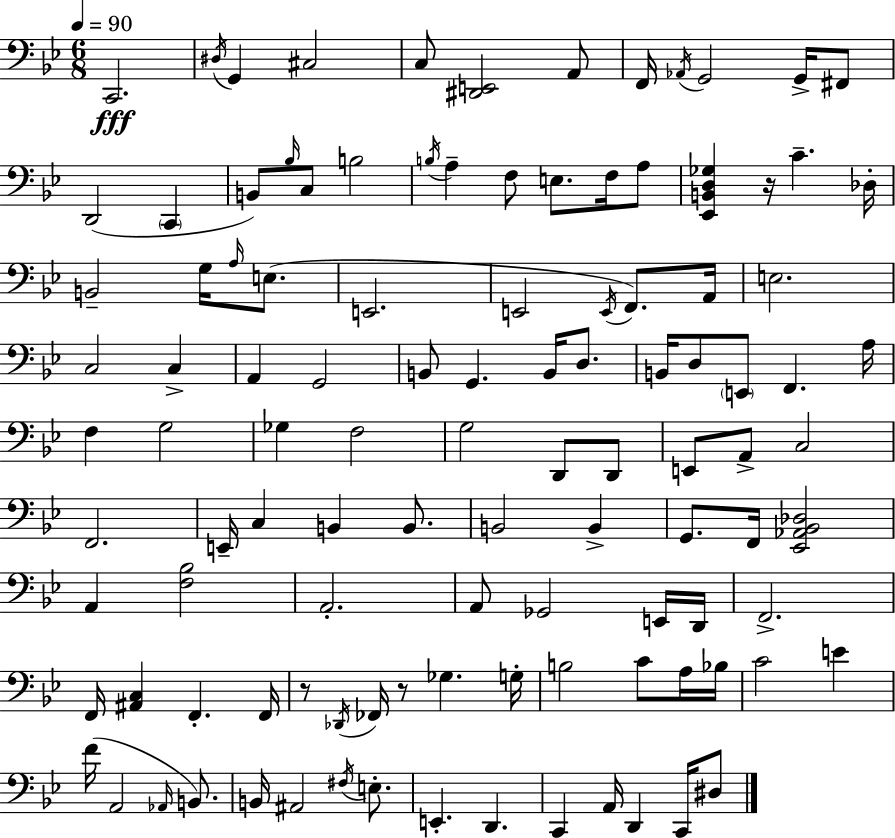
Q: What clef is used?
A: bass